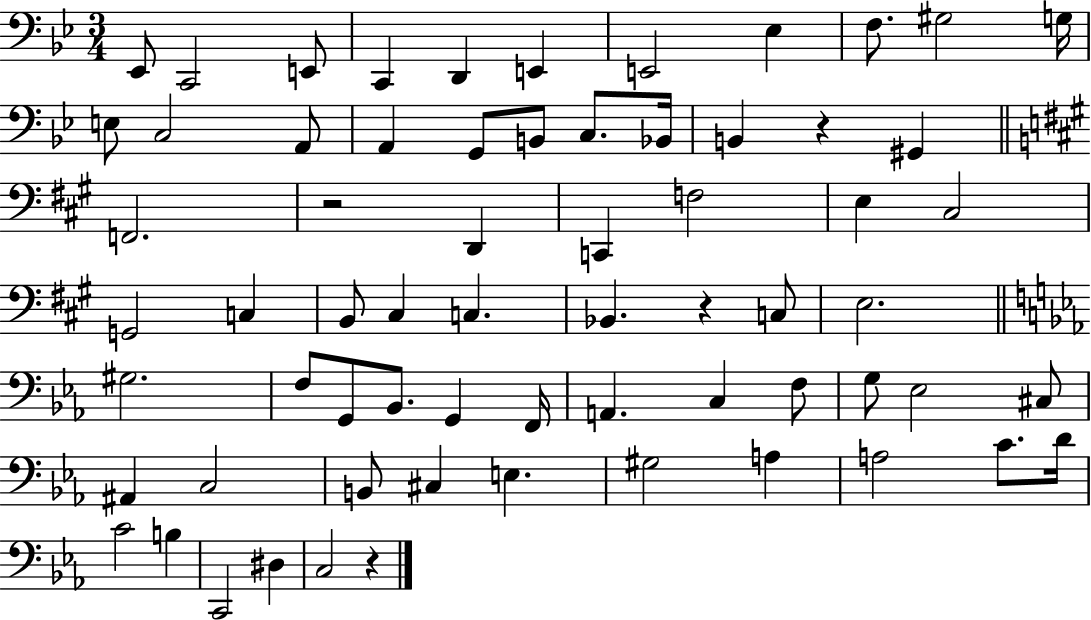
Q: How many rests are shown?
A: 4